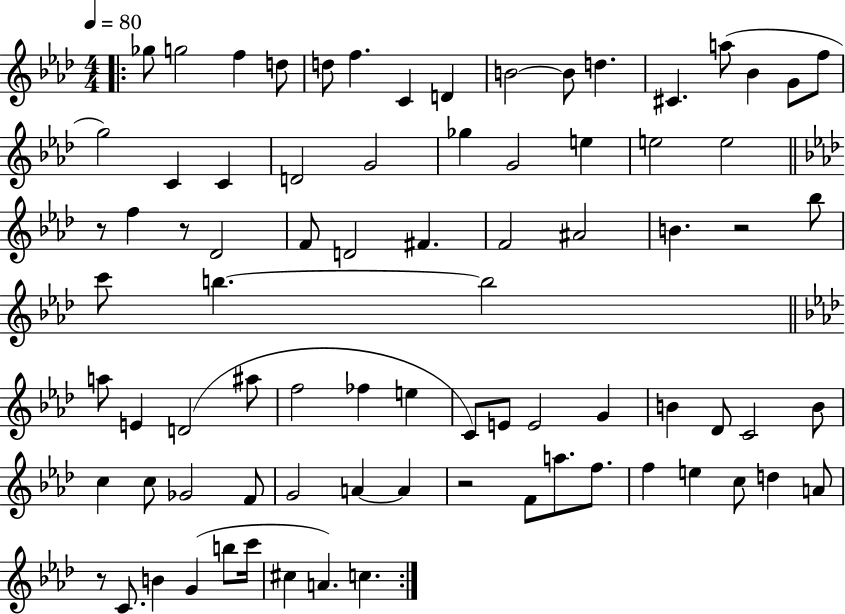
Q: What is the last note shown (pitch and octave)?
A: C5